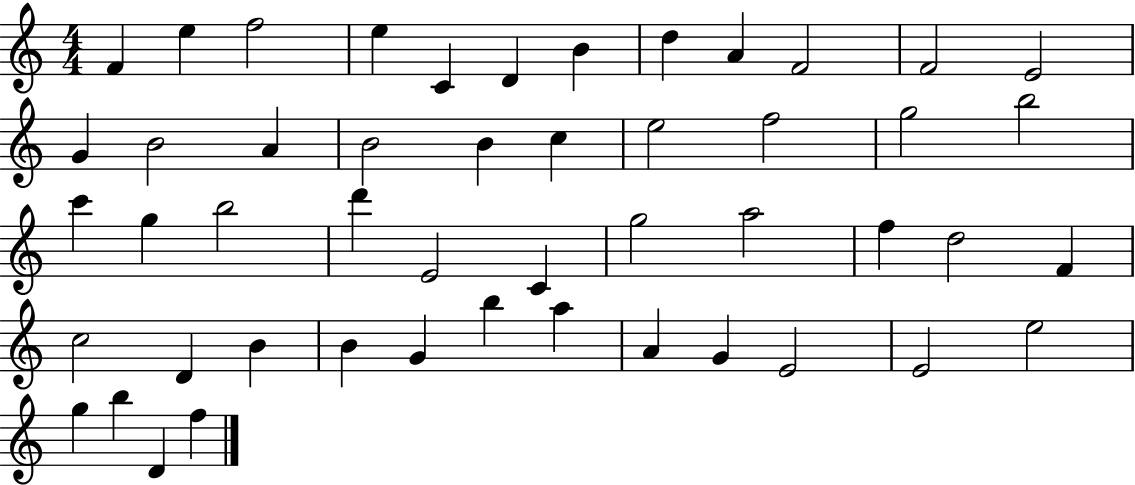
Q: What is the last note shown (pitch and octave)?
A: F5